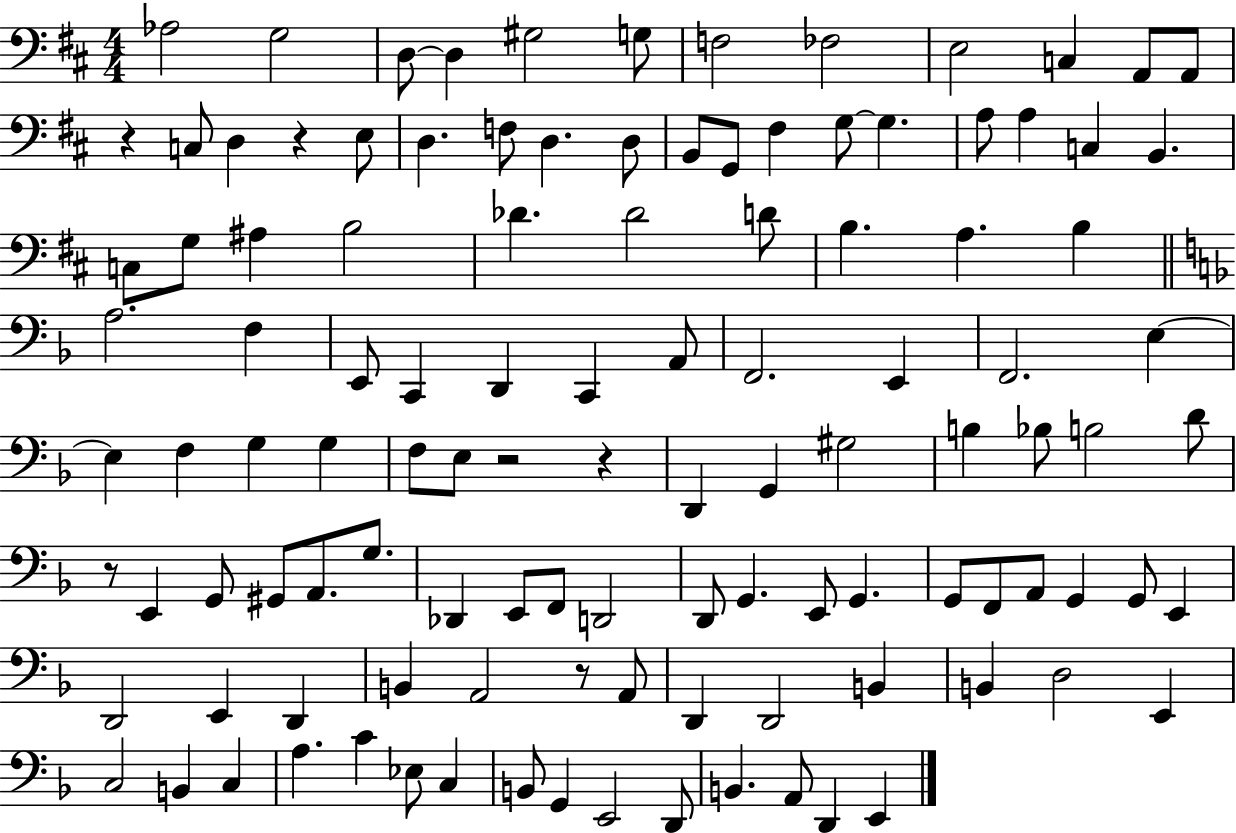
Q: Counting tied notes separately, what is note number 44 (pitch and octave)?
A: C2